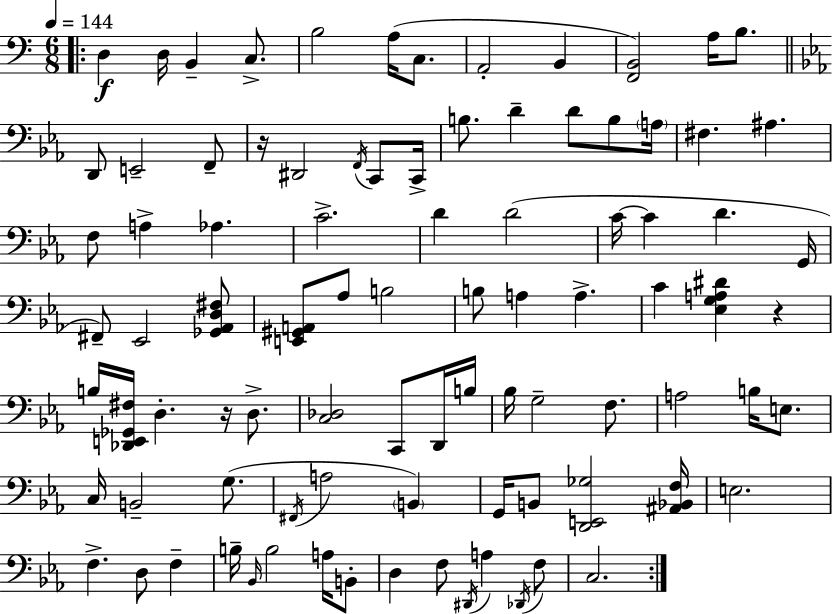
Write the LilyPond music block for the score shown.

{
  \clef bass
  \numericTimeSignature
  \time 6/8
  \key a \minor
  \tempo 4 = 144
  \repeat volta 2 { \bar ".|:" d4\f d16 b,4-- c8.-> | b2 a16( c8. | a,2-. b,4 | <f, b,>2) a16 b8. | \break \bar "||" \break \key c \minor d,8 e,2-- f,8-- | r16 dis,2 \acciaccatura { f,16 } c,8 c,16-> | b8. d'4-- d'8 b8 \parenthesize a16 | fis4. ais4. | \break f8 a4-> aes4. | c'2.-> | d'4 d'2( | c'16~ c'4 d'4. g,16 | \break fis,8--) ees,2 <ges, aes, d fis>8 | <e, gis, a,>8 aes8 b2 | b8 a4 a4.-> | c'4 <ees g a dis'>4 r4 | \break b16 <des, e, ges, fis>16 d4.-. r16 d8.-> | <c des>2 c,8 d,16 b16 | bes16 g2-- f8. | a2 b16 e8. | \break c16 b,2-- g8.( | \acciaccatura { fis,16 } a2 \parenthesize b,4) | g,16 b,8 <d, e, ges>2 <ais, bes, f>16 | e2. | \break f4.-> d8 f4-- | b16-- \grace { bes,16 } b2 a16 b,8-. | d4 f8 \acciaccatura { dis,16 } a4 \acciaccatura { des,16 } f8 | c2. | \break }
}